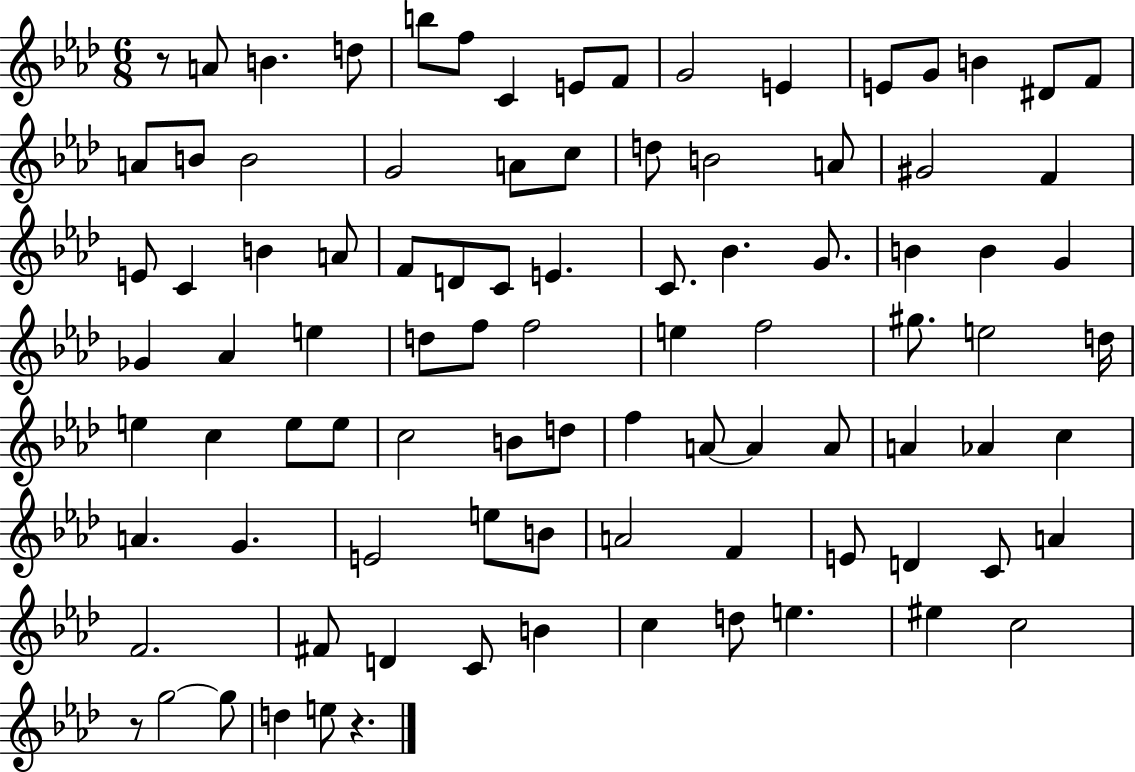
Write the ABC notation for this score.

X:1
T:
M:6/8
L:1/8
K:Ab
z =A =B3 =d | =b f C2 =E F | G4 =E2 | =E G =B2 ^D F |
=A =B =B4 | G4 =A c | =d =B4 =A | ^G4 F2 |
=E C2 =B2 =A | F =D C =E3 | C3/2 B3 G3/2 | =B2 =B2 G2 |
_G2 A2 =e2 | =d f f4 | =e2 f4 | ^g3/2 =e4 =d/2 |
=e2 c2 =e =e | c4 =B =d | f2 =A- =A2 =A | =A2 _A2 c2 |
=A3 G3 | =E4 =e =B | =A4 F2 | =E =D2 C =A2 |
F6 | ^F =D2 C =B2 | c2 =d =e3 | ^e2 c4 |
z g4- g | =d2 =e z3 |]